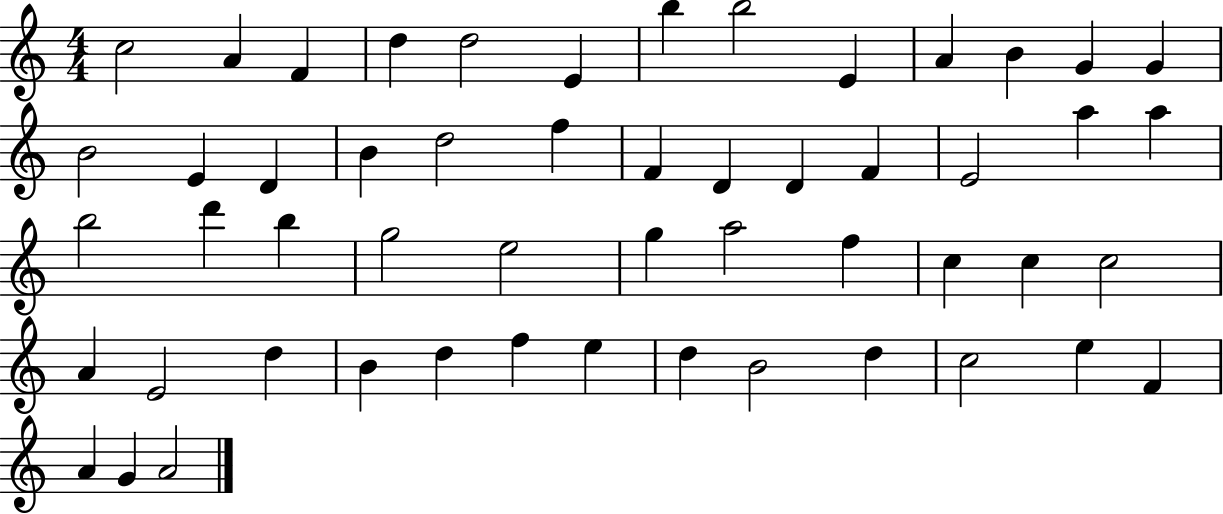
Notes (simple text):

C5/h A4/q F4/q D5/q D5/h E4/q B5/q B5/h E4/q A4/q B4/q G4/q G4/q B4/h E4/q D4/q B4/q D5/h F5/q F4/q D4/q D4/q F4/q E4/h A5/q A5/q B5/h D6/q B5/q G5/h E5/h G5/q A5/h F5/q C5/q C5/q C5/h A4/q E4/h D5/q B4/q D5/q F5/q E5/q D5/q B4/h D5/q C5/h E5/q F4/q A4/q G4/q A4/h